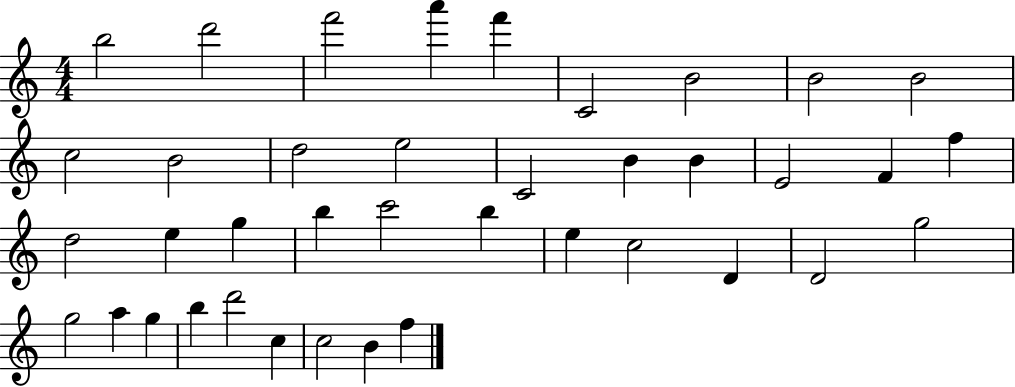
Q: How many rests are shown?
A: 0